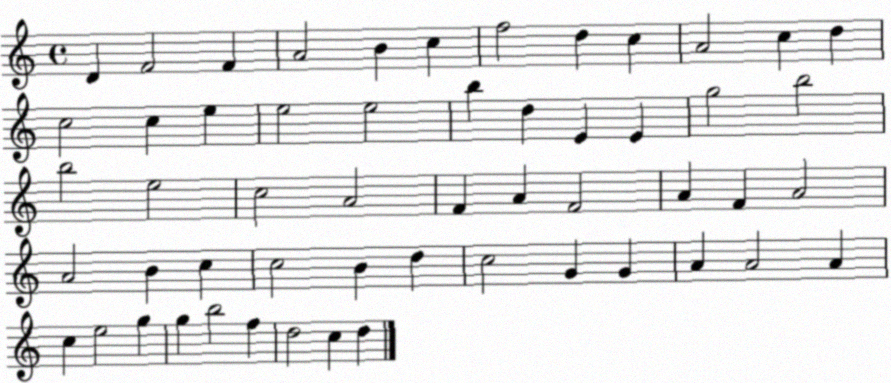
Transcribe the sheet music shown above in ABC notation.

X:1
T:
M:C
L:1/8
K:C
D2 F4 F2 | A4 B2 c2 | f4 d2 c2 | A4 c2 d2 |
c4 c2 e2 | e4 e4 | b2 d2 E2 E2 | g4 b4 |
b4 e4 | c4 A4 | F2 A2 F4 | A2 F2 A4 |
A4 B2 c2 | c4 B2 d2 | c4 G2 G2 | A2 A4 A2 |
c2 e4 g2 | g2 b4 f2 | d4 c2 d2 |]